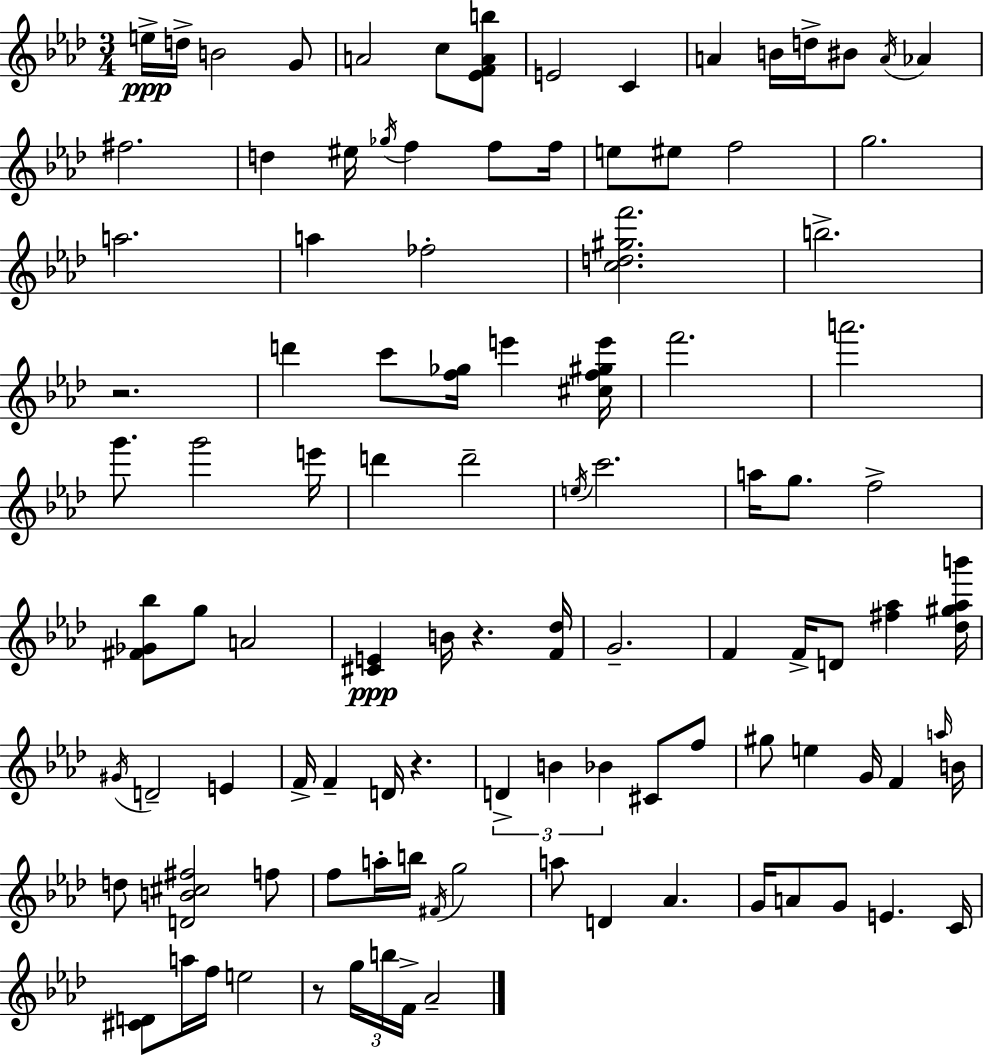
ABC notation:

X:1
T:
M:3/4
L:1/8
K:Ab
!ppp!!accent!=e/2 !accent!=d/2 =B4 G | =A4 c [EF=A=b] | =E4 C2 | =A2 =B/2 !accent!=d/2 ^B {/=A/2} _A2 |
^f6 | =d2 ^e/2 {/_g/2} f2 f f/2 | =e ^e f4 | g6 |
=a6 | =a2 ._f4 | [c=d^gf']6 | !accent!=b6 |
z6 | =d'2 c' [f_g]/2 =e'2 [^cf^g=e']/2 | f'6 | =a'6 |
g'3/2 g'4 =e'/2 | =d'2 !tenuto!=d'4 | {/=e/2} c'6 | =a/2 g3/2 !accent!f4 |
[^F_Gb] =g =A4 | !ppp![^C=E]2 =B/2 z3 [Fd]/2 | !tenuto!G6 | F2 !accent!F/2 =D [^fa]2 [_d^ga=b']/2 |
{/^G/2} !tenuto!=D4 =E2 | !accent!F/2 !tenuto!F2 =D/2 z3 | (3!accent!=D2 =B2 _B2 ^C f | ^g =e2 =G/2 F2 {=a/2} =B/2 |
=d [=D=B^c^f]4 =f | f .=a/2 =b/2 {/^F/2} g4 | =a =D2 _A3 | G/2 =A G =E3 C/2 |
[^C=D] =a/2 f/2 =e4 | z (3g/2 =b/2 !accent!F/2 !tenuto!A4 |]